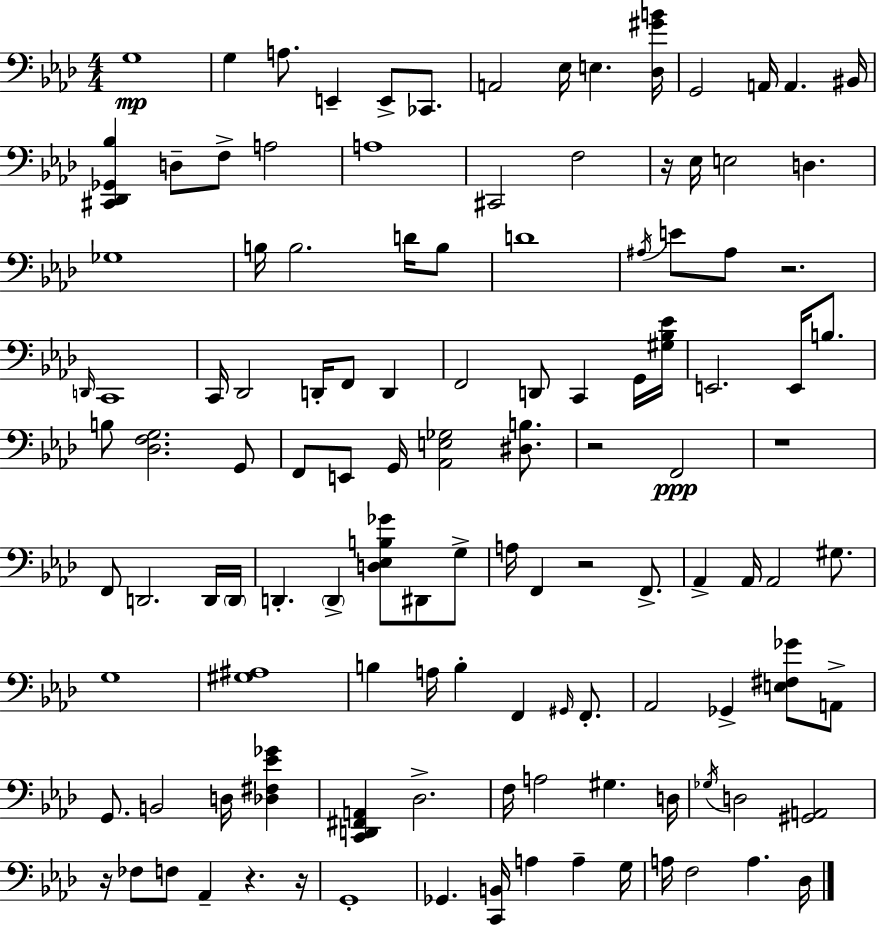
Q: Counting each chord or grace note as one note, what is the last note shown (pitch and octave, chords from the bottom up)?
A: Db3